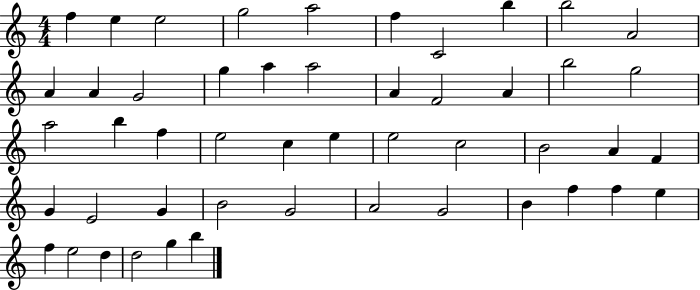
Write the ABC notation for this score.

X:1
T:
M:4/4
L:1/8
K:C
f2 e2 e4 | g4 a4 | f2 C4 b2 | b4 A4 |
A2 A2 G4 | g2 a2 a4 | A2 F4 A2 | b4 g4 |
a4 b2 f2 | e4 c2 e2 | e4 c4 | B4 A2 F2 |
G2 E4 G2 | B4 G4 | A4 G4 | B2 f2 f2 e2 |
f2 e4 d2 | d4 g2 b2 |]